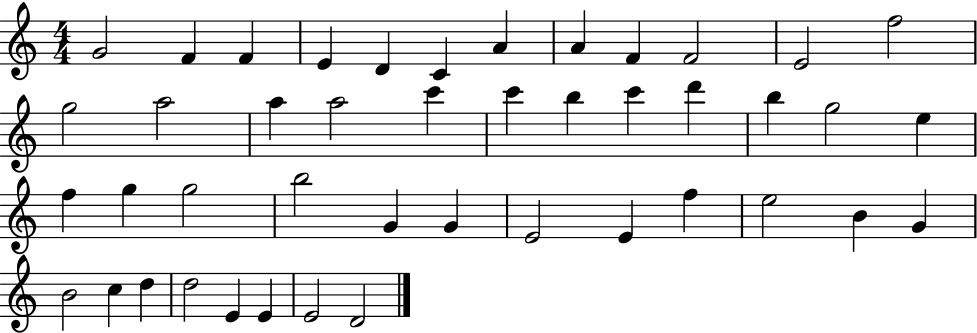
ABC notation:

X:1
T:
M:4/4
L:1/8
K:C
G4 F2 F2 | E2 D2 C2 A2 | A2 F2 F4 | E4 f4 |
g4 a4 | a2 a4 c'2 | c'2 b2 c'2 d'2 | b2 g4 e2 |
f2 g2 g4 | b4 G2 G2 | E4 E2 f2 | e4 B2 G2 |
B4 c2 d2 | d4 E2 E2 | E4 D4 |]